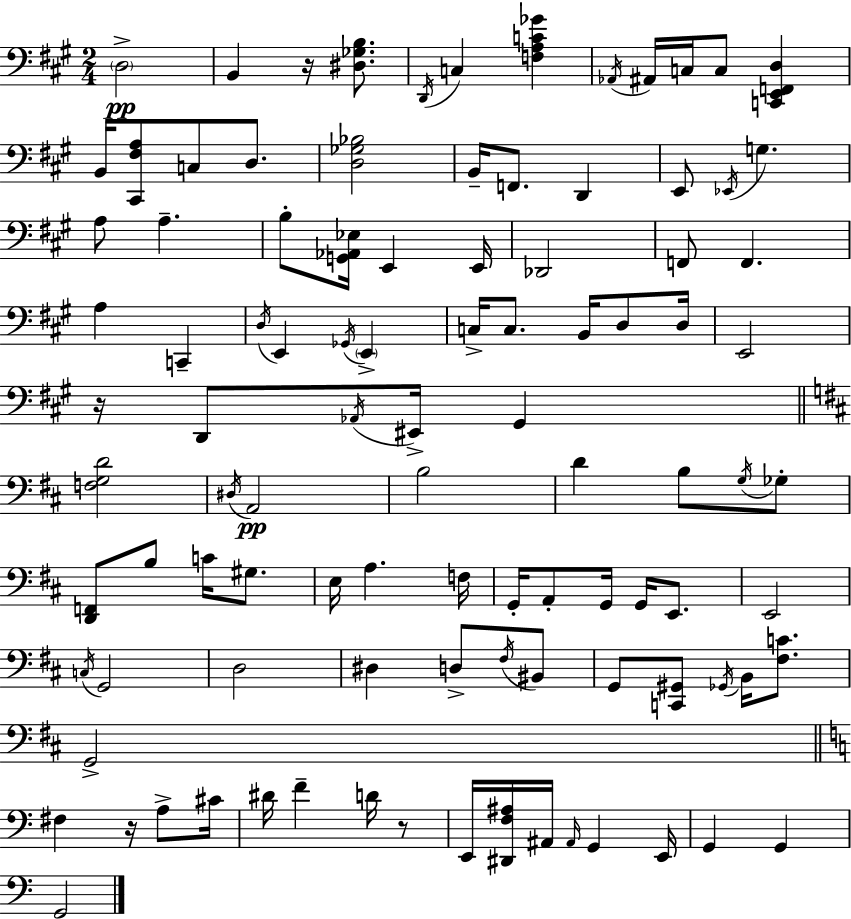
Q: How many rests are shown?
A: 4